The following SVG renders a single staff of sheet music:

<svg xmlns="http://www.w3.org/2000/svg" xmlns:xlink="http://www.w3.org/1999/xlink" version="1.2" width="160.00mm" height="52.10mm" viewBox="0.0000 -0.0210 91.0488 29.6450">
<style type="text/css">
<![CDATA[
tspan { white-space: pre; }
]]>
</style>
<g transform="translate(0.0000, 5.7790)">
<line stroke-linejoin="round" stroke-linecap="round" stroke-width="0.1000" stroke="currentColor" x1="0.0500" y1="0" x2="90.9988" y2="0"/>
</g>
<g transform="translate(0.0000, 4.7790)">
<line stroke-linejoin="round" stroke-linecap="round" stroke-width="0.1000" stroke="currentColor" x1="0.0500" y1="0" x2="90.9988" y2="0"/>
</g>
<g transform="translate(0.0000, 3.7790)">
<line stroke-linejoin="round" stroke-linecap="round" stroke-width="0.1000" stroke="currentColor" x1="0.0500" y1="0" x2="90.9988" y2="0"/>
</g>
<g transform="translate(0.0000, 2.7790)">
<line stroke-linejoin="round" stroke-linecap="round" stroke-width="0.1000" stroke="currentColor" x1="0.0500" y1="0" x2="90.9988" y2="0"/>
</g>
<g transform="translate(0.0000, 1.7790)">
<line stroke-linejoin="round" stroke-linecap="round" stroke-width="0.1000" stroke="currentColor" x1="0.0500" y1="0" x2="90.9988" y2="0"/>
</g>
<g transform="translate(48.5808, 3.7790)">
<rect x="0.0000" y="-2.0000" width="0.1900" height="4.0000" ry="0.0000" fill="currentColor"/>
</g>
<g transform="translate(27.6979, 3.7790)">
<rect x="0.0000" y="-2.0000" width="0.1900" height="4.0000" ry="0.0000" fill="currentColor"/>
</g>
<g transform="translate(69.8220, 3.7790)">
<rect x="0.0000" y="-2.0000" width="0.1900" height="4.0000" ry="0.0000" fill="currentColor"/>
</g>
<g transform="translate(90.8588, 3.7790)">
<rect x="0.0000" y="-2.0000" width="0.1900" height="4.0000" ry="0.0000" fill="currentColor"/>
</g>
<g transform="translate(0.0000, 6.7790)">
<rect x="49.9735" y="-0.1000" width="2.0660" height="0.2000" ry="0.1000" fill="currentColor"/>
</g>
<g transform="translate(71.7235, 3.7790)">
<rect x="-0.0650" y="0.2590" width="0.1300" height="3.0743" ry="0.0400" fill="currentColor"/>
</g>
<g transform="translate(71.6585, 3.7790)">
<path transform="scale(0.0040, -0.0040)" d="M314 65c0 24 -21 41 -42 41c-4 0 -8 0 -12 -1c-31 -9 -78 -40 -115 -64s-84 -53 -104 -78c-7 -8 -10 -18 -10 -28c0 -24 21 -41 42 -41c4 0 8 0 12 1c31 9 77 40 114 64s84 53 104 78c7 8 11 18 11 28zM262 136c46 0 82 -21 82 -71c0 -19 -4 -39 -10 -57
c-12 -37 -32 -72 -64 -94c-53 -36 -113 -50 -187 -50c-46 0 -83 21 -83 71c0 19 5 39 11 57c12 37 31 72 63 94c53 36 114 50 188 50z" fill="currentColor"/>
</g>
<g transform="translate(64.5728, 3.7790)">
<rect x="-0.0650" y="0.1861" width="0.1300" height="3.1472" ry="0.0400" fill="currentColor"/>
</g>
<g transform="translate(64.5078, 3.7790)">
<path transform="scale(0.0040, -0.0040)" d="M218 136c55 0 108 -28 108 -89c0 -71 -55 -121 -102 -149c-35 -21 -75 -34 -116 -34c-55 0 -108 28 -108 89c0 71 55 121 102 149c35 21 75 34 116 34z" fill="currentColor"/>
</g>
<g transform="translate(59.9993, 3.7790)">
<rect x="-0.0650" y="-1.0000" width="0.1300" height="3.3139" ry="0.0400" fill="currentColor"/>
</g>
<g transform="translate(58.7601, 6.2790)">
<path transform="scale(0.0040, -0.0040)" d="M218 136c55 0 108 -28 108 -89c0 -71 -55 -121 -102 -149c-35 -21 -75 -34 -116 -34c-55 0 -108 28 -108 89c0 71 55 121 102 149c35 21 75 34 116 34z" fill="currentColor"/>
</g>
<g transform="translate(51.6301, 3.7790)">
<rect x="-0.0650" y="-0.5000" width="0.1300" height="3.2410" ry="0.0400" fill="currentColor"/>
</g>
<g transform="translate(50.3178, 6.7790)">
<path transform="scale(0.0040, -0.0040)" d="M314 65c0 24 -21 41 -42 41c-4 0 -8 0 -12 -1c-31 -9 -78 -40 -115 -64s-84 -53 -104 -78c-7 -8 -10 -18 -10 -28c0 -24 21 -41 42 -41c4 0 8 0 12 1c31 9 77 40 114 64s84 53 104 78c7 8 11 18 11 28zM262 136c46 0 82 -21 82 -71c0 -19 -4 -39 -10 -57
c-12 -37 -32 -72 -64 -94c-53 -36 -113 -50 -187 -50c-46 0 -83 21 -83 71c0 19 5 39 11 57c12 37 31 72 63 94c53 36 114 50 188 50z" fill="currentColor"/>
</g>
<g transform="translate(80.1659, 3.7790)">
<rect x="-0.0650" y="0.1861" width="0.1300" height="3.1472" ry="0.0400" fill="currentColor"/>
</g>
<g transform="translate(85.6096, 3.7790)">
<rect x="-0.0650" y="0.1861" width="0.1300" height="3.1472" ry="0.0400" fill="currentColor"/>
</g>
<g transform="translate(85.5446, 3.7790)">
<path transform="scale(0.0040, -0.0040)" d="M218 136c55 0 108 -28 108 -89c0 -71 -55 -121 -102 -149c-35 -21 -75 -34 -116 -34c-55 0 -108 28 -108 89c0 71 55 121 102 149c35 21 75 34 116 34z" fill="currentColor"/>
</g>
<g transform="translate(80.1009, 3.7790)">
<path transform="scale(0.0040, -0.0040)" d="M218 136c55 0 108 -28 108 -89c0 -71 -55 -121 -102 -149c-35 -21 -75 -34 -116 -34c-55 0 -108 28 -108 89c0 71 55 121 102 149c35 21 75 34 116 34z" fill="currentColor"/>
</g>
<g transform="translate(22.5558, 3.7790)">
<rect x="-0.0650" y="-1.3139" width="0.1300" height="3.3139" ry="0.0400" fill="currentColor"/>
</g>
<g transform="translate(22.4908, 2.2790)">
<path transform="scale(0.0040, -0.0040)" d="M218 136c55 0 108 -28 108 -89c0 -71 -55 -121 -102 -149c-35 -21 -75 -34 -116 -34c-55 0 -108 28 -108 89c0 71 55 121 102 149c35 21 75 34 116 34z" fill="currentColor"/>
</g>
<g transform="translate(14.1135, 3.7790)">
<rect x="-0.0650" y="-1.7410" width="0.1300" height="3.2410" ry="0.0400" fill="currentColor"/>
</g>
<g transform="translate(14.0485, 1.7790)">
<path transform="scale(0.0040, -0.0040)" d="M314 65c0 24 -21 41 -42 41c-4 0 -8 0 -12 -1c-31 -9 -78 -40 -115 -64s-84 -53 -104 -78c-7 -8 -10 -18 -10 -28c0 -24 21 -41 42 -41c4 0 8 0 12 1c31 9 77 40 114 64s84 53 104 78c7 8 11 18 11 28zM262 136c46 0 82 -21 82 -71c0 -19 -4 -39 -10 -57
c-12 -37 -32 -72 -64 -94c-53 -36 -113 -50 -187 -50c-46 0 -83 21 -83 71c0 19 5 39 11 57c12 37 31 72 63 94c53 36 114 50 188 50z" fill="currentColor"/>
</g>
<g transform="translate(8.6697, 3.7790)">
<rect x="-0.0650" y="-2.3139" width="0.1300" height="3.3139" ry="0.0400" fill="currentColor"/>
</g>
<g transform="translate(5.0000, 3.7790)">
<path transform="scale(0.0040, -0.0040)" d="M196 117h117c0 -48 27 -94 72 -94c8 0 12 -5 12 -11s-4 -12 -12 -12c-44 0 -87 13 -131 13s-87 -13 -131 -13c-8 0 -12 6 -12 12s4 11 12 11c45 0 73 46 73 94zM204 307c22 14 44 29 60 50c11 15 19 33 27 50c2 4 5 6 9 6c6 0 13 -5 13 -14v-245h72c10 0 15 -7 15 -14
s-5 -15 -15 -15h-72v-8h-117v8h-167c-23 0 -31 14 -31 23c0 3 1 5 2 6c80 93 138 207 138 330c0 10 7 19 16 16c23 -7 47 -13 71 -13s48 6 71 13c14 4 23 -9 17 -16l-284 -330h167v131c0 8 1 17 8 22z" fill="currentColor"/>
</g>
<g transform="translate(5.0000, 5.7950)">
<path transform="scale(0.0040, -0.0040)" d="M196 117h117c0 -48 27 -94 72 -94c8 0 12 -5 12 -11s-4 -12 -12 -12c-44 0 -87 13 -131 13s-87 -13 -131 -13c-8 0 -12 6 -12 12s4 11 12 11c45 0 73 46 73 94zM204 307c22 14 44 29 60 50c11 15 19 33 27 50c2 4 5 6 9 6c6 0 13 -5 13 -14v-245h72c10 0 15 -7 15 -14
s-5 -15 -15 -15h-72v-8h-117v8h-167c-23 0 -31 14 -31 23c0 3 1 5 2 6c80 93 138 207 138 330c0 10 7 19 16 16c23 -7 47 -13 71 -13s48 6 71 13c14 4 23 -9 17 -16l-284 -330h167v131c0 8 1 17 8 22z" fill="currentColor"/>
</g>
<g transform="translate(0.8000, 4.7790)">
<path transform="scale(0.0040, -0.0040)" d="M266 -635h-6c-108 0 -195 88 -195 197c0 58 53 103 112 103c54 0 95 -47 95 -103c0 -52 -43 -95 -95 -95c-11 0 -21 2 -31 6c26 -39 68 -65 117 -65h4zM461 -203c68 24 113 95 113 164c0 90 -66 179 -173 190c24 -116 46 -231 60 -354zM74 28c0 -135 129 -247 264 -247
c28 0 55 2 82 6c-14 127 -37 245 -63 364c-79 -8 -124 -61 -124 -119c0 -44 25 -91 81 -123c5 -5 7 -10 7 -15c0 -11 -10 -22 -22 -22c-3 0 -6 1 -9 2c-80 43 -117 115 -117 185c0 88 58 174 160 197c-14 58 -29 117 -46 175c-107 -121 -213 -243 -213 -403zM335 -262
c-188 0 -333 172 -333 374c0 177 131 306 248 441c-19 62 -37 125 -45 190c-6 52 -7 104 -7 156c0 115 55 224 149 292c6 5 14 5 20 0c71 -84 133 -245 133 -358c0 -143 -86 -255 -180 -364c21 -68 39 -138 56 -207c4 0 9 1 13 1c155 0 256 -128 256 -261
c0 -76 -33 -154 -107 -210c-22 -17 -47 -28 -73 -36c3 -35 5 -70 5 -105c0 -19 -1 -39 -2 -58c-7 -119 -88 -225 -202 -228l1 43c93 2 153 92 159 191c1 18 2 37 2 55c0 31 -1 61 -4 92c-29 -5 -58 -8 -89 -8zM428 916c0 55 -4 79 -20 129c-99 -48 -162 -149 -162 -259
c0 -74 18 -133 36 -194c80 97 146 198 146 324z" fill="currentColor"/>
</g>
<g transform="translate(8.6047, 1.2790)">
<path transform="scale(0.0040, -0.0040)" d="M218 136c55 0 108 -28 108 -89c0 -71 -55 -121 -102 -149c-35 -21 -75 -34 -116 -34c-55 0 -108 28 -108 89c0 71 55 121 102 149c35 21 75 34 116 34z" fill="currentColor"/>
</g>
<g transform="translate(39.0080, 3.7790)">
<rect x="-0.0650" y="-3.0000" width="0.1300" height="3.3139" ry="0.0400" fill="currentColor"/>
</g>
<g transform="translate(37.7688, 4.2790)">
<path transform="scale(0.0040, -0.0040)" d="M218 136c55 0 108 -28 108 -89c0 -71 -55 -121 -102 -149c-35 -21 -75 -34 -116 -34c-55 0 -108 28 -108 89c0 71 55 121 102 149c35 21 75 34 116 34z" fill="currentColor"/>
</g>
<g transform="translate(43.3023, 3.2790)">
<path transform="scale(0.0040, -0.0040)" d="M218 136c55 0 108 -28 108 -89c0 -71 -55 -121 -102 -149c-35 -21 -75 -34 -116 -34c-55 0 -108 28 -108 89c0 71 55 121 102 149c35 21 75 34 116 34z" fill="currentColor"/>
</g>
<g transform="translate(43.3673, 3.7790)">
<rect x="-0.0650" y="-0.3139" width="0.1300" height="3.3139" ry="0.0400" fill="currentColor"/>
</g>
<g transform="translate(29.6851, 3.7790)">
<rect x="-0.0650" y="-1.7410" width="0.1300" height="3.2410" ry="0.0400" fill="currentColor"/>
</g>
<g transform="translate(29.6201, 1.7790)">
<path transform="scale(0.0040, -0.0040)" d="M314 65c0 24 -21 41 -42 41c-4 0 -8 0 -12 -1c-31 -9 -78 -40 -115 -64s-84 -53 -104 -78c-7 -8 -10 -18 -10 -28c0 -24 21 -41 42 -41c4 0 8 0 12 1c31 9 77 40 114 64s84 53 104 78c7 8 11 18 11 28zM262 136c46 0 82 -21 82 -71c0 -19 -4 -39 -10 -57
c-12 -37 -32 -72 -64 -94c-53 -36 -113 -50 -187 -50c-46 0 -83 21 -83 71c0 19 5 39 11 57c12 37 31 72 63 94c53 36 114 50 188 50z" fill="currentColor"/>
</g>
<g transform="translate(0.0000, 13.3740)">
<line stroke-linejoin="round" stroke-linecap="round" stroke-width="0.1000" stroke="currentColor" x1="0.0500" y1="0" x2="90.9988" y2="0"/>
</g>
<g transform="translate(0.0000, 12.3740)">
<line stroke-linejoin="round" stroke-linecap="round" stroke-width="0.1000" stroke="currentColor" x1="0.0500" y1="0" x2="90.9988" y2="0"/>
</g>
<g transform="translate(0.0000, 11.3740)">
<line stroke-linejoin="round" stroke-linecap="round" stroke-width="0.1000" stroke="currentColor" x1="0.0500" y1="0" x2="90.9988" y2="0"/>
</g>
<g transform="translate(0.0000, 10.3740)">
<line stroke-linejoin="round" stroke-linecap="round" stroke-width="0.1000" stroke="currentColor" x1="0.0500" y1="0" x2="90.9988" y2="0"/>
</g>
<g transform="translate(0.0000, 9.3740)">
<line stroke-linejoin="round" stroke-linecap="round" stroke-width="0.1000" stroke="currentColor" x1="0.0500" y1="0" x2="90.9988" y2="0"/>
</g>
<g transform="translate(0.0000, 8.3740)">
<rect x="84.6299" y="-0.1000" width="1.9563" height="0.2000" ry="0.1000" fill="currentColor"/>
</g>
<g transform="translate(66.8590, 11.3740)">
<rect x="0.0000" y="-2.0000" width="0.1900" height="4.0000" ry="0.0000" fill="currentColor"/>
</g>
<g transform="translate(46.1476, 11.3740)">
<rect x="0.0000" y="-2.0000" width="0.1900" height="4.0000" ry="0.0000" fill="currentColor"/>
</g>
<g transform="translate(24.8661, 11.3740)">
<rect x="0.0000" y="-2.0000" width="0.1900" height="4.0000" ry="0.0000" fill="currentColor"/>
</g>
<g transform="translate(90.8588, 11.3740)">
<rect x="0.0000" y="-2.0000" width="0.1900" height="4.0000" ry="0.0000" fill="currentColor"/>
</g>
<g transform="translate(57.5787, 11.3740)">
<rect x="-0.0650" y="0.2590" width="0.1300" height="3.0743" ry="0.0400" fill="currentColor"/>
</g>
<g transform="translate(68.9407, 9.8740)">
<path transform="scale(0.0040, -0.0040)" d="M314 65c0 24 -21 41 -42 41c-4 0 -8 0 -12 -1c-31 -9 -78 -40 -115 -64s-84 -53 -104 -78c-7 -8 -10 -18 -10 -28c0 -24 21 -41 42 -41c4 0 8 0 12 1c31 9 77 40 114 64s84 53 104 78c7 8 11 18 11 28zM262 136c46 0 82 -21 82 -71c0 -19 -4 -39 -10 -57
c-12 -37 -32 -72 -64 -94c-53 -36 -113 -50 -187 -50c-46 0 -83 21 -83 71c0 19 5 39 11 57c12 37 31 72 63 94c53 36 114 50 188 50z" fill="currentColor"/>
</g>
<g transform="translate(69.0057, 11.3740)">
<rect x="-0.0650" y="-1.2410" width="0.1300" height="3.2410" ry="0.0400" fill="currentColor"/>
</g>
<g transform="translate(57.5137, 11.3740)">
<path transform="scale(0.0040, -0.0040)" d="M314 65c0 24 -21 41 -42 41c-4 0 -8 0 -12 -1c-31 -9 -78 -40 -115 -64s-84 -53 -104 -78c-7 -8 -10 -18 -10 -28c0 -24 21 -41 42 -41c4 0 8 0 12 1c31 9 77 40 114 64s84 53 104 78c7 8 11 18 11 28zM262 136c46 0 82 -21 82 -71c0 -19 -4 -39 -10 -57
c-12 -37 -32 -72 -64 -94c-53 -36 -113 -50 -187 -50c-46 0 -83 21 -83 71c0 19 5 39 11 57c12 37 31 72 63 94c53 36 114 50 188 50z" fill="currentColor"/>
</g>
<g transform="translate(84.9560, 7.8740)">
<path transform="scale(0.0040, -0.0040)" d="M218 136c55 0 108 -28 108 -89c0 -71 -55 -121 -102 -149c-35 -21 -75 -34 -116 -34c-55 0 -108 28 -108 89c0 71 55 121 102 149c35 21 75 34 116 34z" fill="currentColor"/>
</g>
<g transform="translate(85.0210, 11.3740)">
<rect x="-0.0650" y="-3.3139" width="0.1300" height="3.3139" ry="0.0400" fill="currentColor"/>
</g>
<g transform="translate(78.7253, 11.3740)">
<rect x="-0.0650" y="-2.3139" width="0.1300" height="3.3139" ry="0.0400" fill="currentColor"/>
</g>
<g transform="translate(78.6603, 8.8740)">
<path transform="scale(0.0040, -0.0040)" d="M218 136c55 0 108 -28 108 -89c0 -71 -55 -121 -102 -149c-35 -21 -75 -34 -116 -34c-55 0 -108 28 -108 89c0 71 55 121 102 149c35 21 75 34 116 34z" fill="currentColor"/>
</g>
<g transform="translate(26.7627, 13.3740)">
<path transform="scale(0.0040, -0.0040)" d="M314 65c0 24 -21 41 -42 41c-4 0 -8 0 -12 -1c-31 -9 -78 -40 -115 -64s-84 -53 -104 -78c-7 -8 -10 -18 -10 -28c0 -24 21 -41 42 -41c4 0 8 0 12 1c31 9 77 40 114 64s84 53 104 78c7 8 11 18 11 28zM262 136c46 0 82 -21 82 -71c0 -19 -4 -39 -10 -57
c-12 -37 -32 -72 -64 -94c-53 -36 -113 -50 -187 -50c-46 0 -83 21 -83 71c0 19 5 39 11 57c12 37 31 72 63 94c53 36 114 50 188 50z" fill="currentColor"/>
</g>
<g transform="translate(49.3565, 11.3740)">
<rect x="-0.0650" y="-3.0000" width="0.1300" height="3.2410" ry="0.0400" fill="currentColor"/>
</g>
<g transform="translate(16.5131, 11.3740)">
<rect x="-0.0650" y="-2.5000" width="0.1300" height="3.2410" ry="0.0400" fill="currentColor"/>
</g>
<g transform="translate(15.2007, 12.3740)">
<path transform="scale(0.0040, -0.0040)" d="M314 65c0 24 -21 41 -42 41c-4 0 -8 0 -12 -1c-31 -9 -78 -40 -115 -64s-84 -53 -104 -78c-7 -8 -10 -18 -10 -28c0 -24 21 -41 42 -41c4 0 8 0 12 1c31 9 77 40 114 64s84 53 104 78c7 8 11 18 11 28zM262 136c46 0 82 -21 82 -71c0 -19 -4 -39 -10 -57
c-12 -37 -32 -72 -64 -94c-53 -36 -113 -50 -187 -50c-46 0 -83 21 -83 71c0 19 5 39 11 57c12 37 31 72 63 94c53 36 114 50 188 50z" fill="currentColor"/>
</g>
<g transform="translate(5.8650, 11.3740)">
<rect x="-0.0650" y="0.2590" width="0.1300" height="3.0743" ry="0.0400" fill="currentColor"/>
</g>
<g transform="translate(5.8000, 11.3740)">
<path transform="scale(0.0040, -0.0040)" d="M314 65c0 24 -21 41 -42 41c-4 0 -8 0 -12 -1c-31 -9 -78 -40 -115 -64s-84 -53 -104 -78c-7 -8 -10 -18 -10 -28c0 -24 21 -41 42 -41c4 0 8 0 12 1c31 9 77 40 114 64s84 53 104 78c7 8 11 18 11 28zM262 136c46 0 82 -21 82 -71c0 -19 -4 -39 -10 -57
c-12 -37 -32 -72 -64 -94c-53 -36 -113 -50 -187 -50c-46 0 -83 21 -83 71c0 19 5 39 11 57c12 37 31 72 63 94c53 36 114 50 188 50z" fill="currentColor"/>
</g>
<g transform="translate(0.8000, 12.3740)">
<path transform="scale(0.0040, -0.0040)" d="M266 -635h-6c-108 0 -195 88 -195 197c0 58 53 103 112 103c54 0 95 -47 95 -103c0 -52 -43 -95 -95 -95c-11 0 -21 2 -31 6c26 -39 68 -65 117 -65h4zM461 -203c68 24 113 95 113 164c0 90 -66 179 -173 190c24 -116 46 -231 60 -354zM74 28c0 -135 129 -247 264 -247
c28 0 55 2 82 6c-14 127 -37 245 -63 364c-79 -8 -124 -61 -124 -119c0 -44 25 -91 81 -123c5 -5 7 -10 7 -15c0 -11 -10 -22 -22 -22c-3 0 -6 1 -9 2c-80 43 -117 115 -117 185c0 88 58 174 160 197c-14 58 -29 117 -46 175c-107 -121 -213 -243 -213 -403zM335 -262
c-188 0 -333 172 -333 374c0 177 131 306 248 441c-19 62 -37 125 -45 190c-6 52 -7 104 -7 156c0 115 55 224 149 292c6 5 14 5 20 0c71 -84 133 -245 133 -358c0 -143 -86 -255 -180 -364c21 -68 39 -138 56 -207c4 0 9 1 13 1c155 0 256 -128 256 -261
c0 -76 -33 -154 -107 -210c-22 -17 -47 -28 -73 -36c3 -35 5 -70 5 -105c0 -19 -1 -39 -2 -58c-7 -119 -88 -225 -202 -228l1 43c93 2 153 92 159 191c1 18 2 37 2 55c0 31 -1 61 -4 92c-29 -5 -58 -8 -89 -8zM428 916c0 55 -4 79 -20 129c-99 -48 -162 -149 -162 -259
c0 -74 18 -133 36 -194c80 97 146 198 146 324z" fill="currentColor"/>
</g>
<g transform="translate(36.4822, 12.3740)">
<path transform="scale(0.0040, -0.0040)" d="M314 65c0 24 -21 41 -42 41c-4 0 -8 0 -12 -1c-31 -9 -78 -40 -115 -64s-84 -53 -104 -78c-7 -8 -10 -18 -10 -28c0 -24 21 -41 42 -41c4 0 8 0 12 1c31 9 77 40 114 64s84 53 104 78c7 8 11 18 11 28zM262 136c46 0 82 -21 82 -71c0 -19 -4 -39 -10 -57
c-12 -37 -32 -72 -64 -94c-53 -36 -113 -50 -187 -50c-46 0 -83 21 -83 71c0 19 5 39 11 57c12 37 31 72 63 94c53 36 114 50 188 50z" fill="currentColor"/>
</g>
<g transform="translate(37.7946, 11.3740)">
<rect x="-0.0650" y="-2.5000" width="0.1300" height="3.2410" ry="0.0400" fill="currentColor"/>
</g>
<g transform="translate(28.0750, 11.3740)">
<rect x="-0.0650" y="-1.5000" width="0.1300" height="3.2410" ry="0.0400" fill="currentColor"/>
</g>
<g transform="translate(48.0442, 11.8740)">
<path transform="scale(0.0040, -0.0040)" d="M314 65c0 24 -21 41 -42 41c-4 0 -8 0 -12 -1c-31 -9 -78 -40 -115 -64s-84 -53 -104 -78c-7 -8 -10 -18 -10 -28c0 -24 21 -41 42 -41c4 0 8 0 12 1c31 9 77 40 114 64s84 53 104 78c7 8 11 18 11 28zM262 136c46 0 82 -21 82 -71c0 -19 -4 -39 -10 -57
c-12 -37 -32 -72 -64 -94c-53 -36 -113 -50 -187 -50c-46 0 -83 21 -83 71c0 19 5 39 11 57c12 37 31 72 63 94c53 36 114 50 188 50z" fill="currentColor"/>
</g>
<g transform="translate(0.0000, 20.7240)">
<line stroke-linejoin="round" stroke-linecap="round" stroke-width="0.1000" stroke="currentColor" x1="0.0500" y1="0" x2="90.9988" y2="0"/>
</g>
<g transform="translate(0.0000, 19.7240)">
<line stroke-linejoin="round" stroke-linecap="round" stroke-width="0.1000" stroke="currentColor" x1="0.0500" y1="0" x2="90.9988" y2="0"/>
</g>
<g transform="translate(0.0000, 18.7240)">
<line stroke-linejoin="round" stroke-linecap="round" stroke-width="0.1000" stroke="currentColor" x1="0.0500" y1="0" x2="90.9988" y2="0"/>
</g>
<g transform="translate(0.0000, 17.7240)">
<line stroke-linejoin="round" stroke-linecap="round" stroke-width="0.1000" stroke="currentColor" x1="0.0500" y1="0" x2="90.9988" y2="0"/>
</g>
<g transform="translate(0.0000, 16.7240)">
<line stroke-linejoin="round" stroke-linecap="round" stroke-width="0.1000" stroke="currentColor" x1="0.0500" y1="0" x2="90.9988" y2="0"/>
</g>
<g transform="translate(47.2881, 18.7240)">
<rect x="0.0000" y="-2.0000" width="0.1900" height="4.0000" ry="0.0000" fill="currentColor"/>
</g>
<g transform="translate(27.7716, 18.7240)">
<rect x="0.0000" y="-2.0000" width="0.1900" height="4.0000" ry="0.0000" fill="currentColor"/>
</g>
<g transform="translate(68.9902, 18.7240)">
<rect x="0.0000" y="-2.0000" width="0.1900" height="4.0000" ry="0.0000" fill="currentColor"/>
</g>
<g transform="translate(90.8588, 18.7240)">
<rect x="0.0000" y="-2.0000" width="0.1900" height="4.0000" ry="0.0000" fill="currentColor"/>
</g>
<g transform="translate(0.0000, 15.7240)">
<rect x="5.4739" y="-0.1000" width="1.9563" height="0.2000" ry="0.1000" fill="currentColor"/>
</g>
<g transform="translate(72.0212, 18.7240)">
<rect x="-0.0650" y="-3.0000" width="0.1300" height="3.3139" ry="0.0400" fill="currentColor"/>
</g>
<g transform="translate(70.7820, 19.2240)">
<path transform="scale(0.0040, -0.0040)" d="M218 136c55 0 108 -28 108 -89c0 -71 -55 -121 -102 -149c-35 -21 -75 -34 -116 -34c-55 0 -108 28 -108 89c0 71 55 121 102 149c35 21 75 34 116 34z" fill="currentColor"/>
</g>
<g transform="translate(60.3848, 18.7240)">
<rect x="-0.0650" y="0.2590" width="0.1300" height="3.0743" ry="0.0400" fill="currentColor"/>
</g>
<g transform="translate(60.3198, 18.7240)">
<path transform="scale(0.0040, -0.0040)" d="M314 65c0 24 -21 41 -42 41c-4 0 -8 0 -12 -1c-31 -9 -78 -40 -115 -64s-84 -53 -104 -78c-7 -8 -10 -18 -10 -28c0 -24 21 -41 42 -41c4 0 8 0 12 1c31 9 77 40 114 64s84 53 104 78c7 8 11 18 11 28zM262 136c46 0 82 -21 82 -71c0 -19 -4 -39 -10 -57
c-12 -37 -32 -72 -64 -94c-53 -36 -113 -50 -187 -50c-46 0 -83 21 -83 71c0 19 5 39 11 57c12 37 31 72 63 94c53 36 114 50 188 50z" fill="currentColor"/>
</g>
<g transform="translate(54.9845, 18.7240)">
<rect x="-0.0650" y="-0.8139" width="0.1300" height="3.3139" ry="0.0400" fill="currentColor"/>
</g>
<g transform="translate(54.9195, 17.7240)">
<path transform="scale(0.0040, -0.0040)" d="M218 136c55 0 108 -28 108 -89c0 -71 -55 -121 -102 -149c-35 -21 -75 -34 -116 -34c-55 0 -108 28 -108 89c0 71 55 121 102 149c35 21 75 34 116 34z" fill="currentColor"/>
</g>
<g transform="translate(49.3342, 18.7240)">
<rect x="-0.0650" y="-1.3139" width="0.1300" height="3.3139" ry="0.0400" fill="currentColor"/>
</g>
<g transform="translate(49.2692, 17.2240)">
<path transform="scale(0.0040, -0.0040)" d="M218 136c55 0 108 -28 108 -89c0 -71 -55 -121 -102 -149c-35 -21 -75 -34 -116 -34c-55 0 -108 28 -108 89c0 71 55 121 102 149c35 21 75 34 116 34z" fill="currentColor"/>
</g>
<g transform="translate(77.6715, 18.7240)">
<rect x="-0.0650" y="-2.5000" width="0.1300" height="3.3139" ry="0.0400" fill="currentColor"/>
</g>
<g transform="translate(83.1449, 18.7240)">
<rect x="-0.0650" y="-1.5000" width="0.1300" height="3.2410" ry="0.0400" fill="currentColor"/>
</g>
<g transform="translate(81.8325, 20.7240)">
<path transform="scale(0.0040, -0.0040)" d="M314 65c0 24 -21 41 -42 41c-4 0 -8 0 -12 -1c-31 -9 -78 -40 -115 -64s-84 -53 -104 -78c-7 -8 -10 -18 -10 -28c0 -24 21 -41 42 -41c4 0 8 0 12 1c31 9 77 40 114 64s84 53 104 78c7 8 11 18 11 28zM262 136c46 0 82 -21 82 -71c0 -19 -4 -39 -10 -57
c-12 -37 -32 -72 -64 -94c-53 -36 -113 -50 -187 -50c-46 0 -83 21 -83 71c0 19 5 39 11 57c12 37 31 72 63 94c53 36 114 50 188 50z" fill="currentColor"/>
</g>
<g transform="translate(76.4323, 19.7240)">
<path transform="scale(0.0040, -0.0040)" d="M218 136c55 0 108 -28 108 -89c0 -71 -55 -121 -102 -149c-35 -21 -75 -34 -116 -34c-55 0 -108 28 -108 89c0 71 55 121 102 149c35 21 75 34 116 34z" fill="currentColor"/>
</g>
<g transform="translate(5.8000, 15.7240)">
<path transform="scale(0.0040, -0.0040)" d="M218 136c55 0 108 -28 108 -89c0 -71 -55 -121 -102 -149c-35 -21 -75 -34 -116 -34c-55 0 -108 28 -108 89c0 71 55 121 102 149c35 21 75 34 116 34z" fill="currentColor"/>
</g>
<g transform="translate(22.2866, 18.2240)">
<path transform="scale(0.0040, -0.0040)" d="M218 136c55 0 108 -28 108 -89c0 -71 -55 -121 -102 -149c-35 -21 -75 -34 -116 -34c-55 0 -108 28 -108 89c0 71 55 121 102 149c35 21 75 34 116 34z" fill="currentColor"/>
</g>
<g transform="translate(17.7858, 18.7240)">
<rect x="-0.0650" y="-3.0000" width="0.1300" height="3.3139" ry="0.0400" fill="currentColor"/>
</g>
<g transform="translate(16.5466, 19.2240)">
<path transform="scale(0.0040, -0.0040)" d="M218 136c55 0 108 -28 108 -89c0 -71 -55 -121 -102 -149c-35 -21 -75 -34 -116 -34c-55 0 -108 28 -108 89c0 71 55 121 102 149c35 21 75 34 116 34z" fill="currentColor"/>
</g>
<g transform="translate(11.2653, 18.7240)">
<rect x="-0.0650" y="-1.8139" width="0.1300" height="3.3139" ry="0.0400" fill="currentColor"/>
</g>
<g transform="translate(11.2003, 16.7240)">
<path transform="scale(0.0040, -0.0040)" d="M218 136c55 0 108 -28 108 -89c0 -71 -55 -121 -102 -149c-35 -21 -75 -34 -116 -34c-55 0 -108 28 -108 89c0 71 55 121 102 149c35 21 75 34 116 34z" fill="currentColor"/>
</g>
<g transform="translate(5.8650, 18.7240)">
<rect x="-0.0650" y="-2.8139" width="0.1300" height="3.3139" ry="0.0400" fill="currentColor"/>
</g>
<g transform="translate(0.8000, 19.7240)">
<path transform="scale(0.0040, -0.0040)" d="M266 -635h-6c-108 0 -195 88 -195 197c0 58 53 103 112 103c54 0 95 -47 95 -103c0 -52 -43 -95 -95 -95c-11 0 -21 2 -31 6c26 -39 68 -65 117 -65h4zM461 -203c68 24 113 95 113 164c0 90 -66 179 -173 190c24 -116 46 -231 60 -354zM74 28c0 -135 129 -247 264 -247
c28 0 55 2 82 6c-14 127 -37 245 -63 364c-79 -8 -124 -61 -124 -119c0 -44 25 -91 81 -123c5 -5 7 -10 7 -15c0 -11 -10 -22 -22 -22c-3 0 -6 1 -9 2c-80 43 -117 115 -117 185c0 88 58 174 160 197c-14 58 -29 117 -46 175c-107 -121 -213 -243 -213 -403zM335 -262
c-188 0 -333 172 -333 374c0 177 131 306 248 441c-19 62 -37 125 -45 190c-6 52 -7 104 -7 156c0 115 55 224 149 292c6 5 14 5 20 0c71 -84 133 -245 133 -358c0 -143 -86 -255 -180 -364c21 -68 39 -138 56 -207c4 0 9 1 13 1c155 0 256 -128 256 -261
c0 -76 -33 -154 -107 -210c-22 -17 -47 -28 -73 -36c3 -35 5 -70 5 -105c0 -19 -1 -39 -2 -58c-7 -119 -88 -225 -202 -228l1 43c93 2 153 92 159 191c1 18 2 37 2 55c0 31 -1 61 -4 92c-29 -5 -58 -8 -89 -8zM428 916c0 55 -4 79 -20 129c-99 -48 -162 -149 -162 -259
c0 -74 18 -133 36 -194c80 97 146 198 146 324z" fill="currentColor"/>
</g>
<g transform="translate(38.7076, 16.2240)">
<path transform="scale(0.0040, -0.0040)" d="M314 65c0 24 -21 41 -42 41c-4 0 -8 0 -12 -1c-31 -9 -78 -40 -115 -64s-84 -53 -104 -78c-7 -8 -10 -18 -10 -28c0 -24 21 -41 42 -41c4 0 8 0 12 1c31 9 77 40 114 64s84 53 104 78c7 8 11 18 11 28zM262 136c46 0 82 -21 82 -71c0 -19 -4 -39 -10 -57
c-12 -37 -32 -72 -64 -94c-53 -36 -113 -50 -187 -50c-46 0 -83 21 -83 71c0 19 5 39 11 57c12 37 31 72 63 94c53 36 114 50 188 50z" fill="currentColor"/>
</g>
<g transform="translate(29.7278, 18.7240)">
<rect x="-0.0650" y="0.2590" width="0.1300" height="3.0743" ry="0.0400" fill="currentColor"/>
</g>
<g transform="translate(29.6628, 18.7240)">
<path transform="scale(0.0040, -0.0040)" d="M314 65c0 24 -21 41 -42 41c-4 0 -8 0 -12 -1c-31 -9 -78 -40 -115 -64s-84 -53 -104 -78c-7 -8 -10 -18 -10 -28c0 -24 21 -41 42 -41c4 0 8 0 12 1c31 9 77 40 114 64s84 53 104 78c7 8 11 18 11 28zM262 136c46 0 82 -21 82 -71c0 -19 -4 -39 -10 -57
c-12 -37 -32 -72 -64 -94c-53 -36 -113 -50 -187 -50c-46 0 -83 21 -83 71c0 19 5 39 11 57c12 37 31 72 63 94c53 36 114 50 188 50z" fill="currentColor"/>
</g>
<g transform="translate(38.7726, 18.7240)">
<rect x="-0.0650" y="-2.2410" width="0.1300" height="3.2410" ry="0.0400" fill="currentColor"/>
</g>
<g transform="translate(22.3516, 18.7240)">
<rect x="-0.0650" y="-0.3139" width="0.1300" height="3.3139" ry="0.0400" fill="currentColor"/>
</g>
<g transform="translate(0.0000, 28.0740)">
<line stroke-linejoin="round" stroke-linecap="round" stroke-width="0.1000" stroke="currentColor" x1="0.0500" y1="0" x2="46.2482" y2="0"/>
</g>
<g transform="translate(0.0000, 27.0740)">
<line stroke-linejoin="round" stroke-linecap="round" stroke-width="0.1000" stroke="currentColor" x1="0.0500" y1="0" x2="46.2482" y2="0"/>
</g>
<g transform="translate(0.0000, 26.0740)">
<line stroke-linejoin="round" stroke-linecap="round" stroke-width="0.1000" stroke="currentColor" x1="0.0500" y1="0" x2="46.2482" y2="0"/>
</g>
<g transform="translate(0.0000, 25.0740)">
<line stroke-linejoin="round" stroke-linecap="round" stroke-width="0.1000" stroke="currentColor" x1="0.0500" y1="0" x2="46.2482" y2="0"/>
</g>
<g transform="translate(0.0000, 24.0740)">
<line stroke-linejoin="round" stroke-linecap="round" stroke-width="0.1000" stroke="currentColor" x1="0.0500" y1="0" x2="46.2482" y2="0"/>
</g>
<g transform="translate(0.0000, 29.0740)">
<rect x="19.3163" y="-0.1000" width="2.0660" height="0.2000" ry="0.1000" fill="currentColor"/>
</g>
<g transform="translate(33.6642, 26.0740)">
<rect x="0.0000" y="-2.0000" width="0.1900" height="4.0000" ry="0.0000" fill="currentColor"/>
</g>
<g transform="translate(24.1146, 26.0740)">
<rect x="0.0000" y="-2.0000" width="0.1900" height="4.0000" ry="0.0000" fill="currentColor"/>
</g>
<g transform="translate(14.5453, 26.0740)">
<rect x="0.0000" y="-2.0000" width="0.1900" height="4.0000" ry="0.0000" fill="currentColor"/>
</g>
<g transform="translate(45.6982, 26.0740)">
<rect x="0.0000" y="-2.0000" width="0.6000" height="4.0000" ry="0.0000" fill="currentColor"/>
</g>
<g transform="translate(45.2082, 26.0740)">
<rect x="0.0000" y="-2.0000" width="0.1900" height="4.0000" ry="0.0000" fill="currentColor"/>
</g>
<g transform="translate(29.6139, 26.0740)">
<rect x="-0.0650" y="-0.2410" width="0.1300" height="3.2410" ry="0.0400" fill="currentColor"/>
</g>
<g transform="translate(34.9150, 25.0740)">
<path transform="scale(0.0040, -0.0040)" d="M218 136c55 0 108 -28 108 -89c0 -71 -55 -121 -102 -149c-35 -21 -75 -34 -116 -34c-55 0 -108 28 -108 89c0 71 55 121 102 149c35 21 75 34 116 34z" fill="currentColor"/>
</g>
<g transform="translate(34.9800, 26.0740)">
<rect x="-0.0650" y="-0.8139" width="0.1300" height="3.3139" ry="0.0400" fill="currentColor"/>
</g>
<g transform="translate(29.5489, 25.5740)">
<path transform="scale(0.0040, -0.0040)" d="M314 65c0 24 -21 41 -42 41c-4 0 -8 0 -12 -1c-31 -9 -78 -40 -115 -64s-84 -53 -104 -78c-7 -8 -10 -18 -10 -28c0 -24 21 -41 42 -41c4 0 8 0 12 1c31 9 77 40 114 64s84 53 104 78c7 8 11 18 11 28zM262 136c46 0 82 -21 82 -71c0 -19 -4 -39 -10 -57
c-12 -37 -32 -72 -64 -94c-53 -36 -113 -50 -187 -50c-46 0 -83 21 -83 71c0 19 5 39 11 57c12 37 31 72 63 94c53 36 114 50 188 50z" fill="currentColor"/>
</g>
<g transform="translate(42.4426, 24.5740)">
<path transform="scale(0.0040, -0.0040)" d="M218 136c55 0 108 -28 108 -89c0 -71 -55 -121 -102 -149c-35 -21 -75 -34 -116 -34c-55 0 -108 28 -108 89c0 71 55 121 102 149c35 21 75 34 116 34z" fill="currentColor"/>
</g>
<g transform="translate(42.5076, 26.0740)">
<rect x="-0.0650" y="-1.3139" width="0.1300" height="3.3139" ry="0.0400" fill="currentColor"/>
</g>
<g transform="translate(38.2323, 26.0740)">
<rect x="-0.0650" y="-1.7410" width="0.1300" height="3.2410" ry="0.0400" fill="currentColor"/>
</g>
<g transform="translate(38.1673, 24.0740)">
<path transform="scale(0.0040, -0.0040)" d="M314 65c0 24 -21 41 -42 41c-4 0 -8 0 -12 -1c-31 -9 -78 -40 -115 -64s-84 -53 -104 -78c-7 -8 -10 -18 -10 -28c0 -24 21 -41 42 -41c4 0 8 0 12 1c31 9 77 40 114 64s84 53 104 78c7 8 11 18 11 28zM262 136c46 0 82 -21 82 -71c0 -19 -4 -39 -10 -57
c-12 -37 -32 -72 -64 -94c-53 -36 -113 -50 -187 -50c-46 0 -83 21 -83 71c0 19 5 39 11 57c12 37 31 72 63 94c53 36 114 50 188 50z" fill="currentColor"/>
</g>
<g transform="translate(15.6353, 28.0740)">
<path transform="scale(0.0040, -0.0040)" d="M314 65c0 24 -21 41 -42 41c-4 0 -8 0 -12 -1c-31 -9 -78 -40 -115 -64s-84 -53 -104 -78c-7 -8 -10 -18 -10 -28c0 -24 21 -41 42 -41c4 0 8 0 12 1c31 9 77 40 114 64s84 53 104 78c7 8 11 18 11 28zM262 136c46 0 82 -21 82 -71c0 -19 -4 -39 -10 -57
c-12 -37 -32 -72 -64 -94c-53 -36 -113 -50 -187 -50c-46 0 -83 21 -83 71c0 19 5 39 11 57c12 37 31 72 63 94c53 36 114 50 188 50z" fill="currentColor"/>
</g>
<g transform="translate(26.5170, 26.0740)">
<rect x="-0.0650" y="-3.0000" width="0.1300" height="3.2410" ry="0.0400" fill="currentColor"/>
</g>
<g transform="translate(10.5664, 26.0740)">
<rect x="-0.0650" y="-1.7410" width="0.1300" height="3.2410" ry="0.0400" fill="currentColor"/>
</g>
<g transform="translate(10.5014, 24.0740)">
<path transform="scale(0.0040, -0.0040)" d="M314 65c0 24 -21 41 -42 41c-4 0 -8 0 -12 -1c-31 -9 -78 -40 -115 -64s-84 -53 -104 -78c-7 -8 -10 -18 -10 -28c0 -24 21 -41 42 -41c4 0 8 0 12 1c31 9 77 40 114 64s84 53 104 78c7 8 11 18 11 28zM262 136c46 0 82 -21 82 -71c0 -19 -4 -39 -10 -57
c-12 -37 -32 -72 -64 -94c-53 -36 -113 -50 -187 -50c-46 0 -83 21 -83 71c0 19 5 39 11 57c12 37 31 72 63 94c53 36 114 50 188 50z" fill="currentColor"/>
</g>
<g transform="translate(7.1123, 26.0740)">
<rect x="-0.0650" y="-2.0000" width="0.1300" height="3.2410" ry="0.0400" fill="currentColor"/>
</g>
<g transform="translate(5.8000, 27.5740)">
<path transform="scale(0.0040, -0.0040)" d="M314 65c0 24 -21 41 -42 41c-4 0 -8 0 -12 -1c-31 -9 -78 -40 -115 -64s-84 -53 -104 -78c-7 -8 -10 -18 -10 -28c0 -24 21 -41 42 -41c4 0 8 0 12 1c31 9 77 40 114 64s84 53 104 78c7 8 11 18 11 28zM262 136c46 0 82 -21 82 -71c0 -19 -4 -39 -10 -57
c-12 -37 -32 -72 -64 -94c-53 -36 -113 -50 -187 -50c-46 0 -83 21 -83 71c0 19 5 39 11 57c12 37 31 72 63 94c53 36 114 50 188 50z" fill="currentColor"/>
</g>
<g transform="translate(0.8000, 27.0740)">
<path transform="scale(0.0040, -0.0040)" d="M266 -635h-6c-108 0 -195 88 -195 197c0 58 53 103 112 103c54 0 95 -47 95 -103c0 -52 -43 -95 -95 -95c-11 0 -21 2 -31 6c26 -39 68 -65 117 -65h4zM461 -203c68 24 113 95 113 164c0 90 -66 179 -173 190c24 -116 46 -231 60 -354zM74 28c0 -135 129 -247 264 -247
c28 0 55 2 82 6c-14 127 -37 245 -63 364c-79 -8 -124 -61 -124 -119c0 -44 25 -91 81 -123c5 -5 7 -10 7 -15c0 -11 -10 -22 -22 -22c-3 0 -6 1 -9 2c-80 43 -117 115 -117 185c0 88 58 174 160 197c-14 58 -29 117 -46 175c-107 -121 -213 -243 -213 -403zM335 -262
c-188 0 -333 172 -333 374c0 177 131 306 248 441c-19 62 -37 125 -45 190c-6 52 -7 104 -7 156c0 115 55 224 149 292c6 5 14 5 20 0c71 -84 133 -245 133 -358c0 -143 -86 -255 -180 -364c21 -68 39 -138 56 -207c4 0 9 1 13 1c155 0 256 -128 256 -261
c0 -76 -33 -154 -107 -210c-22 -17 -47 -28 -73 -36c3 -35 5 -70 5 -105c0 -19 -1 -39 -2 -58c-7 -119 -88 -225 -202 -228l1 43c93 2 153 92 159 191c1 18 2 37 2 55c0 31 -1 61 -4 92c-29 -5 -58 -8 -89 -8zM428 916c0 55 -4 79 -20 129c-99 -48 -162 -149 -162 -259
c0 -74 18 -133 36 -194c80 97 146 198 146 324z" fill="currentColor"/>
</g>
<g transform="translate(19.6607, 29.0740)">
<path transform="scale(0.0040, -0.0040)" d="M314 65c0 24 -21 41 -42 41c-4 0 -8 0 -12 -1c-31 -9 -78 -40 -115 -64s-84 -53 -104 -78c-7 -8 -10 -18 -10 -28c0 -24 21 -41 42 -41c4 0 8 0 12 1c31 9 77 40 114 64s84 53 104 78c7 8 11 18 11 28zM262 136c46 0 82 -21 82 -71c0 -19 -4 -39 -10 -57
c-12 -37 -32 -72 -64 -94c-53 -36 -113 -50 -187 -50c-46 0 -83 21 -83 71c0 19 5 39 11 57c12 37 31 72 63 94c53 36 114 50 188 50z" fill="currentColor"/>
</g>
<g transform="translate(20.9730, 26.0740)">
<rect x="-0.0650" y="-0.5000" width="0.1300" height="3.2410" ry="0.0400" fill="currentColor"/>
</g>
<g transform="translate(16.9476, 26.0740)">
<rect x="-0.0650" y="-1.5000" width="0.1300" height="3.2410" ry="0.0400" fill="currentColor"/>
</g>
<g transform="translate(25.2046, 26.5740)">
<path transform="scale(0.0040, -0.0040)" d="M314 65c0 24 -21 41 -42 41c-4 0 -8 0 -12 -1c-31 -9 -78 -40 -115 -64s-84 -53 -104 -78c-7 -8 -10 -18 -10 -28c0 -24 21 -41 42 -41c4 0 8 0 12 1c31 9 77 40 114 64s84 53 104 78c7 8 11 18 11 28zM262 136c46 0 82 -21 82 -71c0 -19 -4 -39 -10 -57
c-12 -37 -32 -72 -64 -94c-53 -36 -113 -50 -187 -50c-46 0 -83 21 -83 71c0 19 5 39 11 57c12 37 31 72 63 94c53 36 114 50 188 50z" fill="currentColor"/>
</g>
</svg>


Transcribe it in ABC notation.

X:1
T:
M:4/4
L:1/8
K:C
g2 f4 e2 | f4 A2 c2 | C4 D2 B2 | B4 B2 B2 |
B4 G4 | E4 G4 | A4 B4 | e4 g2 b2 |
a2 f2 A2 c2 | B4 g4 | e2 d2 B4 | A2 G2 E4 |
F4 f4 | E4 C4 | A4 c4 | d2 f4 e2 |]